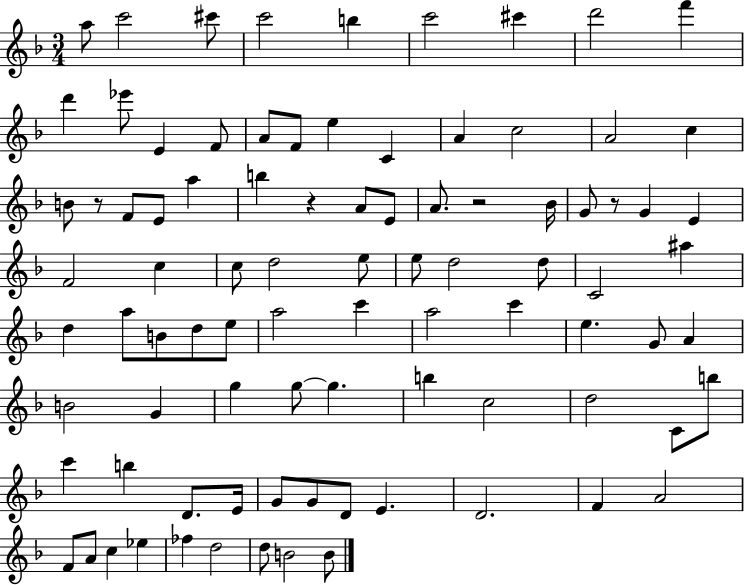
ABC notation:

X:1
T:
M:3/4
L:1/8
K:F
a c'4 ^c' | c'4 =b2 | c'4 ^c'2 | d'4 f'2 |
d'2 _e' =E2 F | A F e2 C2 | A2 c4 | A4 c2 |
=B z F E a2 | =b2 z2 A E | A3/2 z4 B/2 | G z G2 E2 |
F4 c2 | c d4 e | e d4 d | C4 ^a2 |
d2 a =B d e | a4 c'2 | a4 c'2 | e3 G A2 |
=B4 G2 | g2 g- g3 | =b2 c4 | d4 C =b |
c'2 =b2 D3/2 E/2 | G G D E3 | D6 | F2 A4 |
F A c2 _e2 | _f2 d4 | d =B4 =B |]